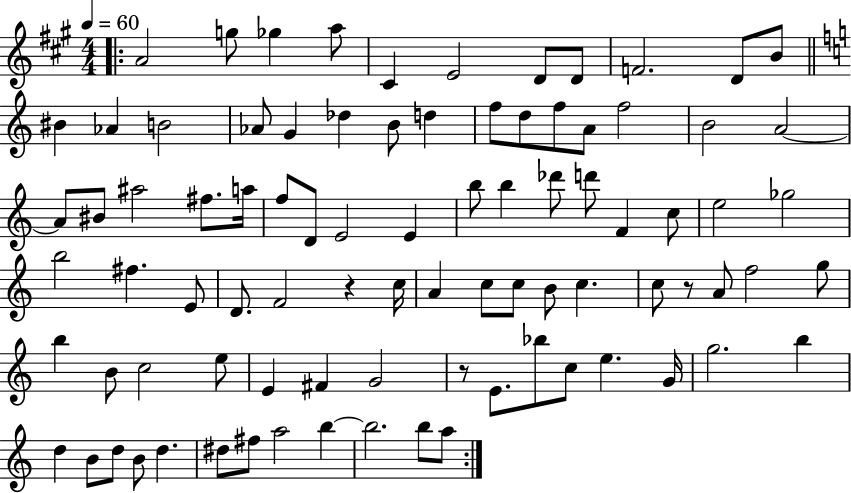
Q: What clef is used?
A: treble